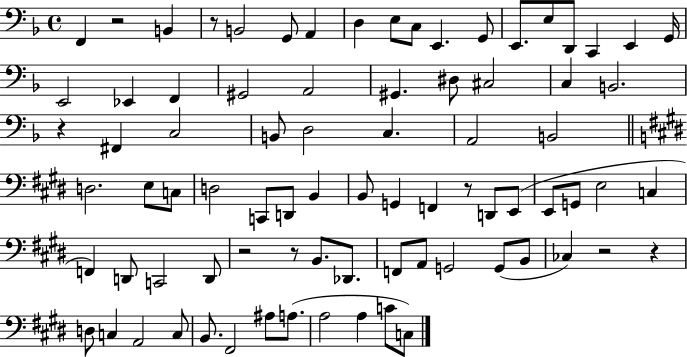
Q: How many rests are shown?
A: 8